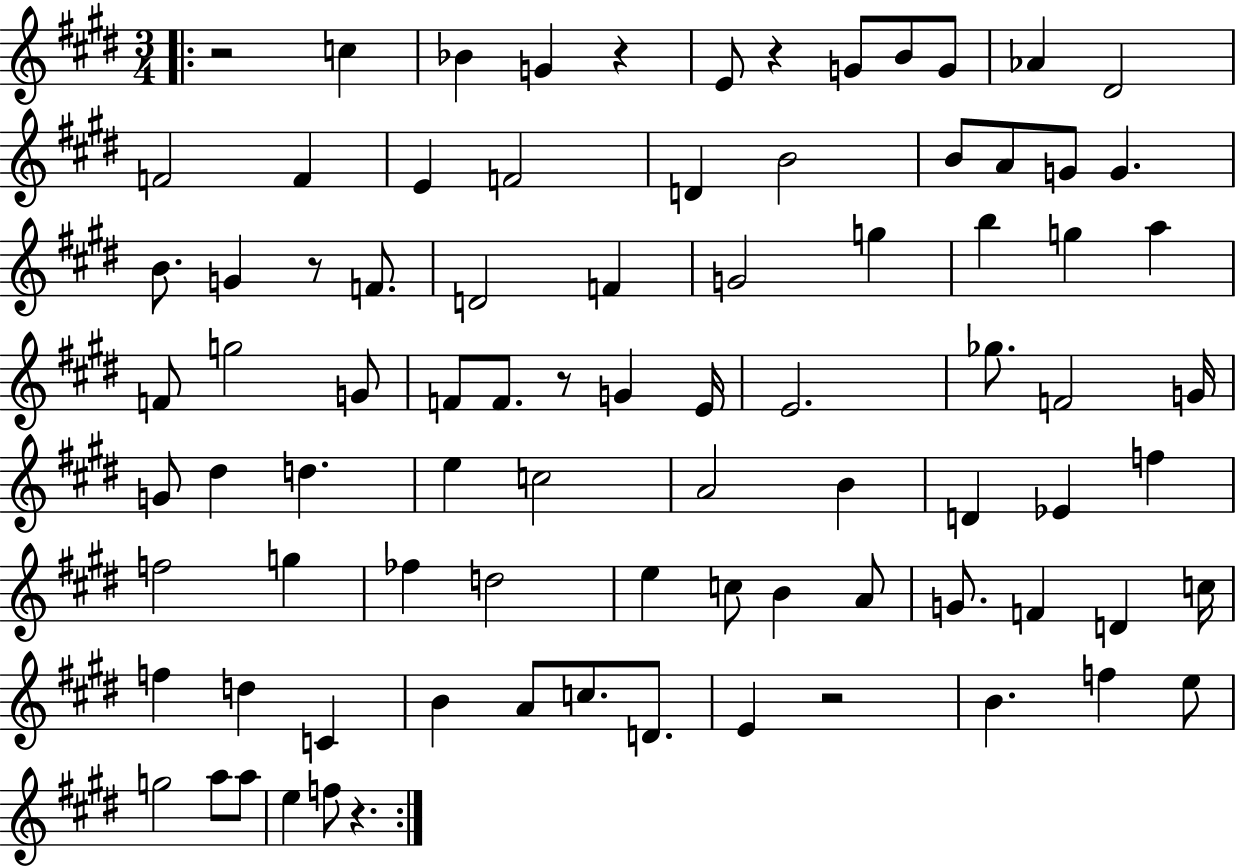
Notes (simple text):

R/h C5/q Bb4/q G4/q R/q E4/e R/q G4/e B4/e G4/e Ab4/q D#4/h F4/h F4/q E4/q F4/h D4/q B4/h B4/e A4/e G4/e G4/q. B4/e. G4/q R/e F4/e. D4/h F4/q G4/h G5/q B5/q G5/q A5/q F4/e G5/h G4/e F4/e F4/e. R/e G4/q E4/s E4/h. Gb5/e. F4/h G4/s G4/e D#5/q D5/q. E5/q C5/h A4/h B4/q D4/q Eb4/q F5/q F5/h G5/q Fb5/q D5/h E5/q C5/e B4/q A4/e G4/e. F4/q D4/q C5/s F5/q D5/q C4/q B4/q A4/e C5/e. D4/e. E4/q R/h B4/q. F5/q E5/e G5/h A5/e A5/e E5/q F5/e R/q.